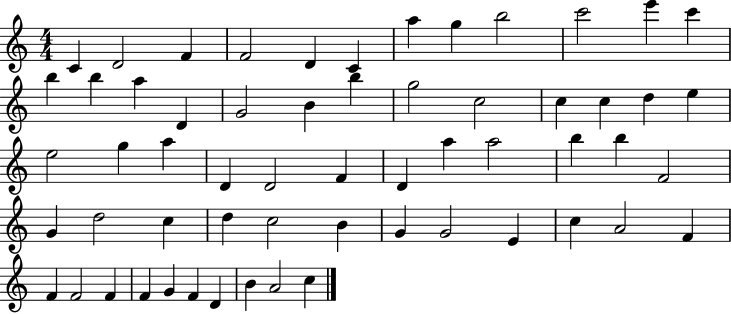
{
  \clef treble
  \numericTimeSignature
  \time 4/4
  \key c \major
  c'4 d'2 f'4 | f'2 d'4 c'4 | a''4 g''4 b''2 | c'''2 e'''4 c'''4 | \break b''4 b''4 a''4 d'4 | g'2 b'4 b''4 | g''2 c''2 | c''4 c''4 d''4 e''4 | \break e''2 g''4 a''4 | d'4 d'2 f'4 | d'4 a''4 a''2 | b''4 b''4 f'2 | \break g'4 d''2 c''4 | d''4 c''2 b'4 | g'4 g'2 e'4 | c''4 a'2 f'4 | \break f'4 f'2 f'4 | f'4 g'4 f'4 d'4 | b'4 a'2 c''4 | \bar "|."
}